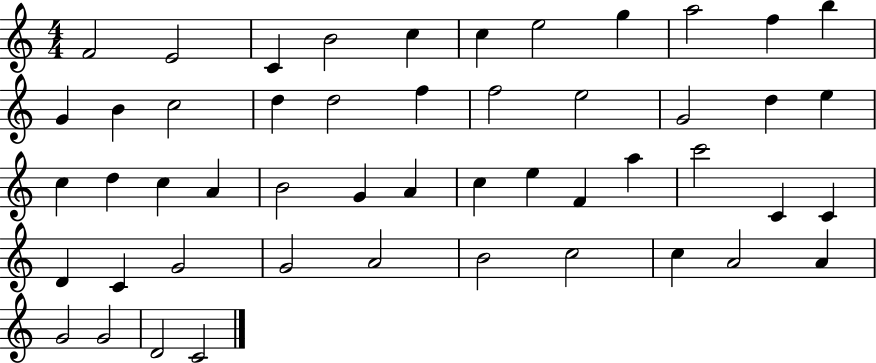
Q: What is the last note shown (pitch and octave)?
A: C4